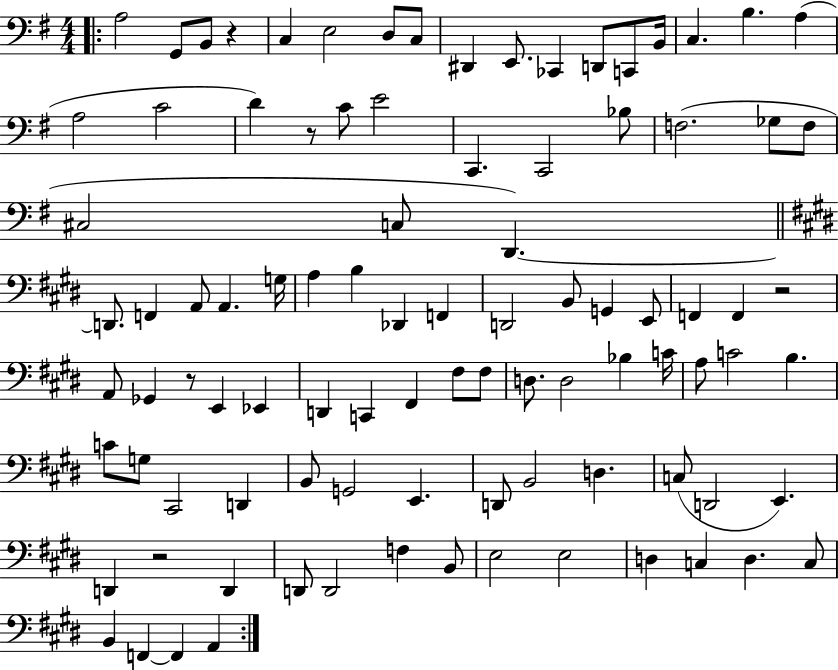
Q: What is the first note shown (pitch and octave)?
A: A3